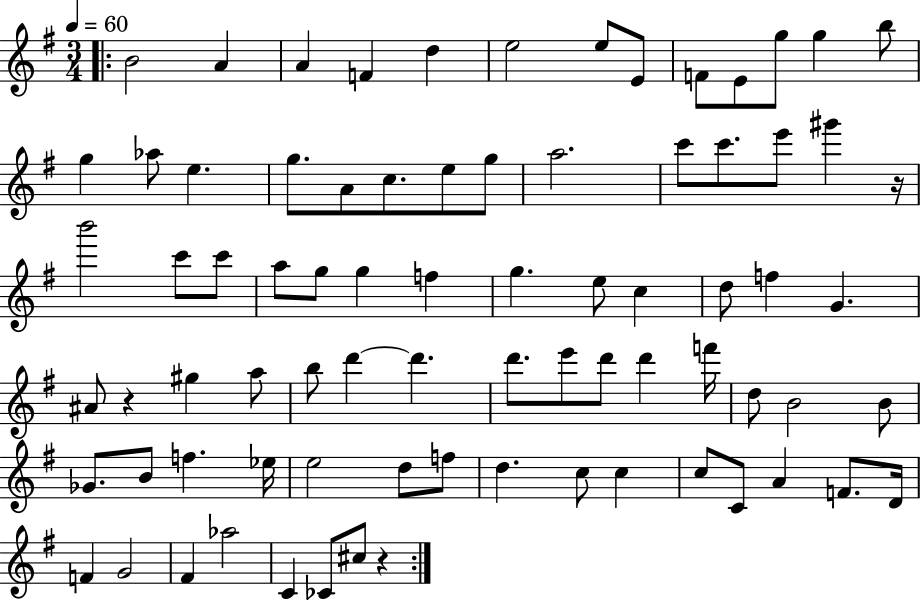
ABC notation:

X:1
T:
M:3/4
L:1/8
Q:1/4=60
K:G
|: B4 A2 | A2 =F2 d2 | e4 e E | =F E g g2 b |
g2 _a e3 | g3/2 A c3/2 e g | a6 | c' c'3/2 e' ^g'2 z/2 |
b'4 c' c' | a g g2 =f2 | g3 e c2 | d =f2 G3 |
^A z2 ^g2 =a | b d'2- d'3 | d'3/2 e' d' d'2 =f'/2 | d B4 B |
_G3/2 B =f3 _e/2 | e4 d =f | d3 c c2 | c C A2 =F3/2 D/2 |
=F2 G4 | F2 _a4 | C2 _C ^c z2 :|